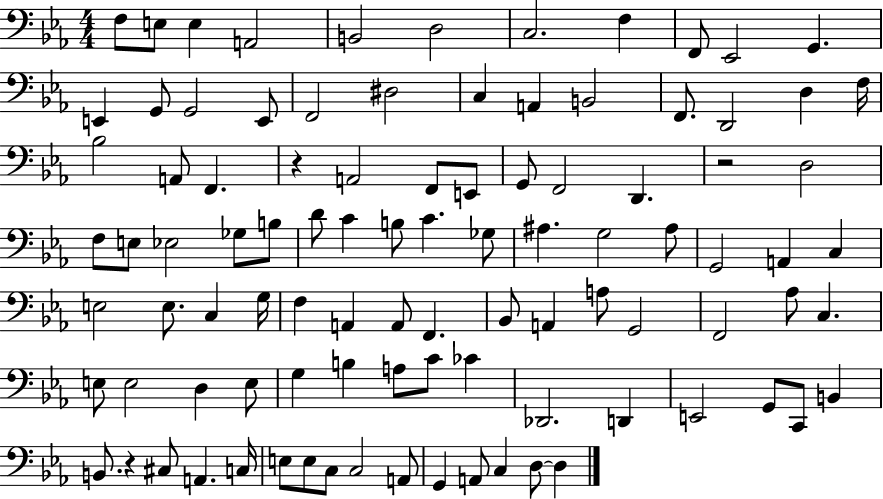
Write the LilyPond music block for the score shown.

{
  \clef bass
  \numericTimeSignature
  \time 4/4
  \key ees \major
  f8 e8 e4 a,2 | b,2 d2 | c2. f4 | f,8 ees,2 g,4. | \break e,4 g,8 g,2 e,8 | f,2 dis2 | c4 a,4 b,2 | f,8. d,2 d4 f16 | \break bes2 a,8 f,4. | r4 a,2 f,8 e,8 | g,8 f,2 d,4. | r2 d2 | \break f8 e8 ees2 ges8 b8 | d'8 c'4 b8 c'4. ges8 | ais4. g2 ais8 | g,2 a,4 c4 | \break e2 e8. c4 g16 | f4 a,4 a,8 f,4. | bes,8 a,4 a8 g,2 | f,2 aes8 c4. | \break e8 e2 d4 e8 | g4 b4 a8 c'8 ces'4 | des,2. d,4 | e,2 g,8 c,8 b,4 | \break b,8. r4 cis8 a,4. c16 | e8 e8 c8 c2 a,8 | g,4 a,8 c4 d8~ d4 | \bar "|."
}